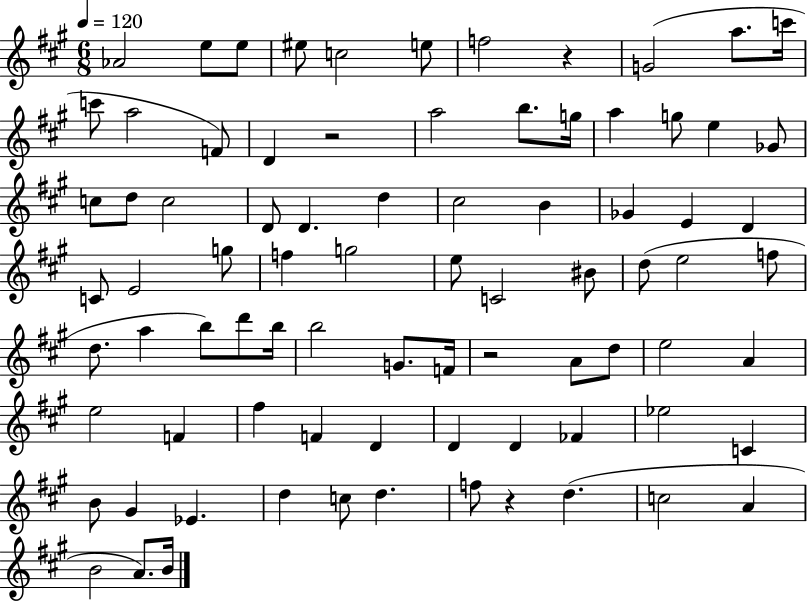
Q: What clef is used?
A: treble